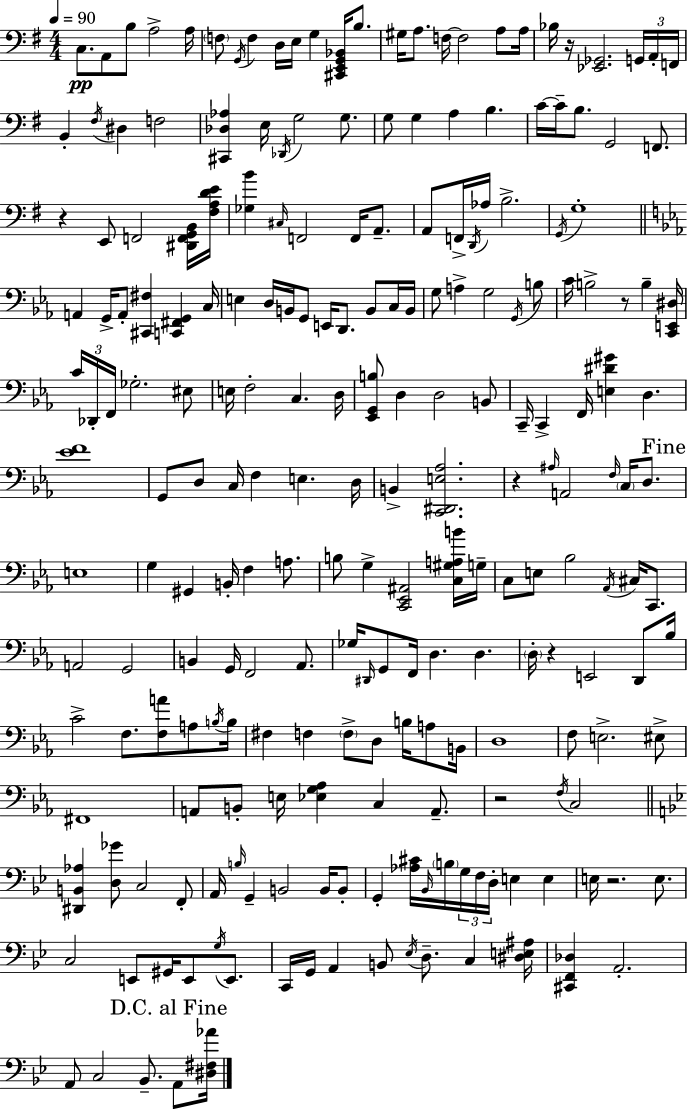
{
  \clef bass
  \numericTimeSignature
  \time 4/4
  \key e \minor
  \tempo 4 = 90
  c8.\pp a,8 b8 a2-> a16 | \parenthesize f8 \acciaccatura { g,16 } f4 d16 e16 g4 <cis, e, g, bes,>16 b8. | gis16 a8. f16~ f2 a8 a16 | bes16 r16 <ees, ges,>2. \tuplet 3/2 { g,16 a,16-. f,16 } | \break b,4-. \acciaccatura { fis16 } dis4 f2 | <cis, des aes>4 e16 \acciaccatura { des,16 } g2 g8. | g8 g4 a4 b4. | c'16~ c'16-- b8. g,2 f,8. | \break r4 e,8 f,2 <dis, f, g, b,>16 <fis a d' e'>16 | <ges b'>4 \grace { cis16 } f,2 f,16 a,8.-- | a,8 f,16-> \acciaccatura { d,16 } aes16 b2.-> | \acciaccatura { g,16 } g1-. | \break \bar "||" \break \key c \minor a,4 g,16-> a,8-. <cis, fis>4 <c, fis, g,>4 c16 | e4 d16 b,16 g,8 e,16 d,8. b,8 c16 b,16 | g8 a4-> g2 \acciaccatura { g,16 } b8 | c'16 b2-> r8 b4-- <c, e, dis>16 | \break \tuplet 3/2 { c'16 des,16-. f,16 } ges2.-. eis8 | e16 f2-. c4. d16 | <ees, g, b>8 d4 d2 b,8 | c,16-- c,4-> f,16 <e dis' gis'>4 d4. | \break <ees' f'>1 | g,8 d8 c16 f4 e4. d16 | b,4-> <c, dis, e aes>2. | r4 \grace { ais16 } a,2 \grace { f16 } \parenthesize c16 d8. | \break \once \override Score.RehearsalMark.break-visibility = #begin-of-line-invisible \once \override Score.RehearsalMark.self-alignment-X = #RIGHT \mark "Fine" e1 | g4 gis,4 b,16-. f4 a8. | b8 g4-> <c, ees, ais,>2 <c gis a b'>16 g16-- | c8 e8 bes2 \acciaccatura { aes,16 } cis16 c,8. | \break a,2 g,2 | b,4 g,16 f,2 aes,8. | ges16 \grace { dis,16 } g,8 f,16 d4. d4. | \parenthesize d16-. r4 e,2 d,8 bes16 | \break c'2-> f8. <f a'>8 a8 \acciaccatura { b16 } b16 | fis4 f4 \parenthesize f8-> d8 b16 a8 b,16 | d1 | f8 e2.-> eis8-> | \break fis,1 | a,8 b,8-. e16 <ees g aes>4 c4 a,8.-- | r2 \acciaccatura { f16 } c2 | \bar "||" \break \key bes \major <dis, b, aes>4 <d ges'>8 c2 f,8-. | a,16 \grace { b16 } g,4-- b,2 b,16 b,8-. | g,4-. <aes cis'>16 \grace { bes,16 } \parenthesize b16 \tuplet 3/2 { g16 f16 d16-. } e4 e4 | e16 r2. e8. | \break c2 e,8 gis,16 e,8 \acciaccatura { g16 } e,8. | c,16 g,16 a,4 b,8 \acciaccatura { ees16 } d8.-- c4 <dis e ais>16 | <cis, f, des>4 a,2.-. | a,8 c2 bes,8.-- a,8 <dis fis aes'>16 | \break \once \override Score.RehearsalMark.break-visibility = #begin-of-line-invisible \once \override Score.RehearsalMark.self-alignment-X = #RIGHT \mark "D.C. al Fine" \bar "|."
}